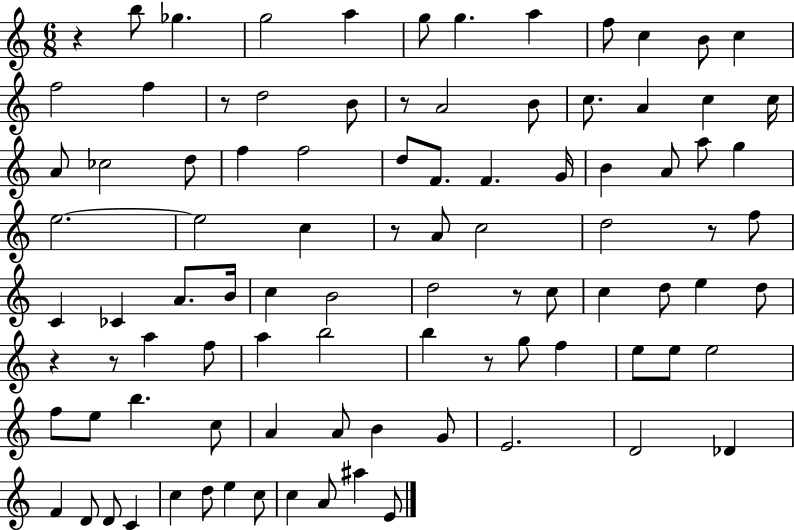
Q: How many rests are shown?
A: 9